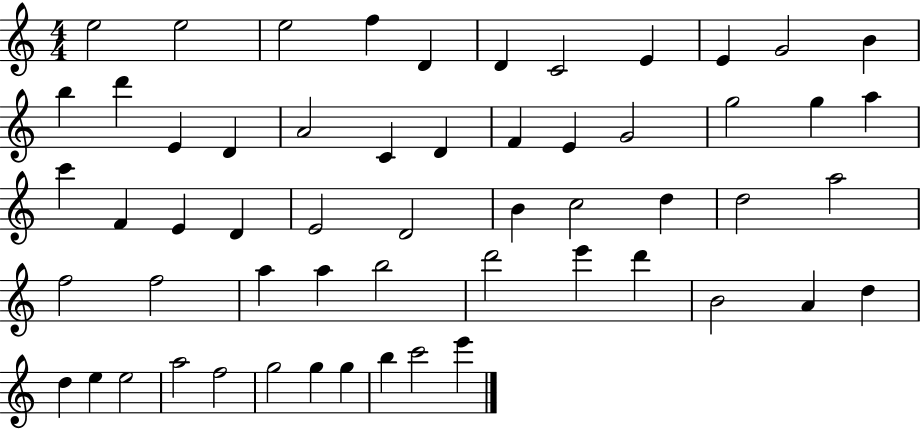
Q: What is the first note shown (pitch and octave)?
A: E5